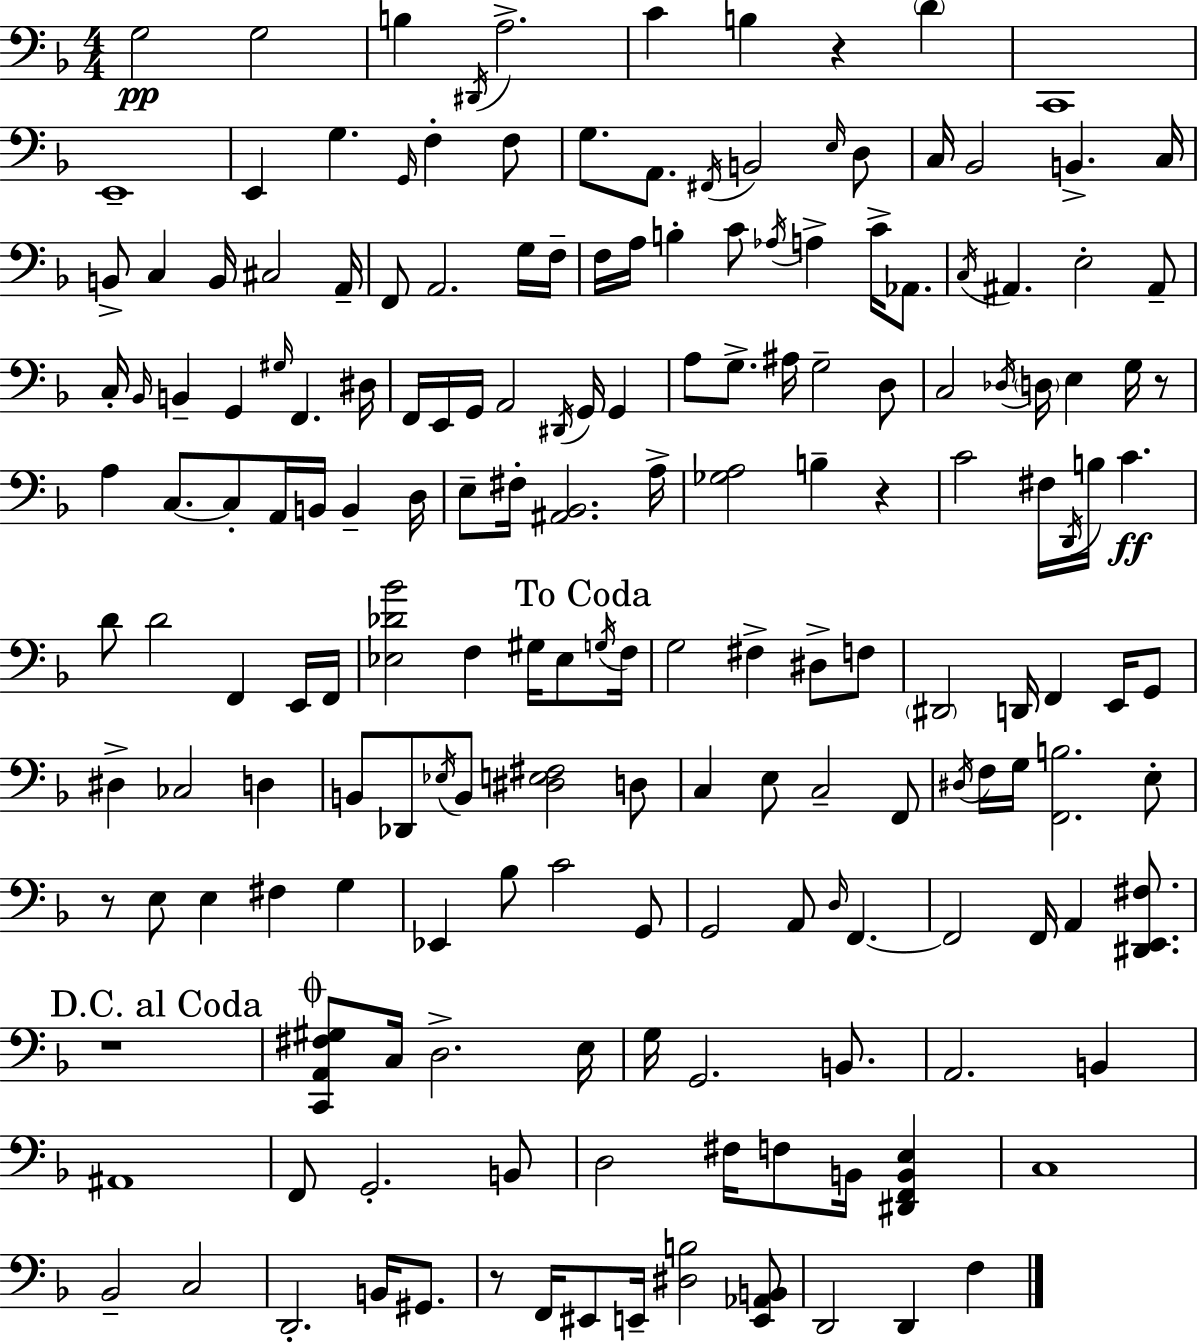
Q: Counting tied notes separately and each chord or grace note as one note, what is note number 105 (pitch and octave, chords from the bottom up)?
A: D2